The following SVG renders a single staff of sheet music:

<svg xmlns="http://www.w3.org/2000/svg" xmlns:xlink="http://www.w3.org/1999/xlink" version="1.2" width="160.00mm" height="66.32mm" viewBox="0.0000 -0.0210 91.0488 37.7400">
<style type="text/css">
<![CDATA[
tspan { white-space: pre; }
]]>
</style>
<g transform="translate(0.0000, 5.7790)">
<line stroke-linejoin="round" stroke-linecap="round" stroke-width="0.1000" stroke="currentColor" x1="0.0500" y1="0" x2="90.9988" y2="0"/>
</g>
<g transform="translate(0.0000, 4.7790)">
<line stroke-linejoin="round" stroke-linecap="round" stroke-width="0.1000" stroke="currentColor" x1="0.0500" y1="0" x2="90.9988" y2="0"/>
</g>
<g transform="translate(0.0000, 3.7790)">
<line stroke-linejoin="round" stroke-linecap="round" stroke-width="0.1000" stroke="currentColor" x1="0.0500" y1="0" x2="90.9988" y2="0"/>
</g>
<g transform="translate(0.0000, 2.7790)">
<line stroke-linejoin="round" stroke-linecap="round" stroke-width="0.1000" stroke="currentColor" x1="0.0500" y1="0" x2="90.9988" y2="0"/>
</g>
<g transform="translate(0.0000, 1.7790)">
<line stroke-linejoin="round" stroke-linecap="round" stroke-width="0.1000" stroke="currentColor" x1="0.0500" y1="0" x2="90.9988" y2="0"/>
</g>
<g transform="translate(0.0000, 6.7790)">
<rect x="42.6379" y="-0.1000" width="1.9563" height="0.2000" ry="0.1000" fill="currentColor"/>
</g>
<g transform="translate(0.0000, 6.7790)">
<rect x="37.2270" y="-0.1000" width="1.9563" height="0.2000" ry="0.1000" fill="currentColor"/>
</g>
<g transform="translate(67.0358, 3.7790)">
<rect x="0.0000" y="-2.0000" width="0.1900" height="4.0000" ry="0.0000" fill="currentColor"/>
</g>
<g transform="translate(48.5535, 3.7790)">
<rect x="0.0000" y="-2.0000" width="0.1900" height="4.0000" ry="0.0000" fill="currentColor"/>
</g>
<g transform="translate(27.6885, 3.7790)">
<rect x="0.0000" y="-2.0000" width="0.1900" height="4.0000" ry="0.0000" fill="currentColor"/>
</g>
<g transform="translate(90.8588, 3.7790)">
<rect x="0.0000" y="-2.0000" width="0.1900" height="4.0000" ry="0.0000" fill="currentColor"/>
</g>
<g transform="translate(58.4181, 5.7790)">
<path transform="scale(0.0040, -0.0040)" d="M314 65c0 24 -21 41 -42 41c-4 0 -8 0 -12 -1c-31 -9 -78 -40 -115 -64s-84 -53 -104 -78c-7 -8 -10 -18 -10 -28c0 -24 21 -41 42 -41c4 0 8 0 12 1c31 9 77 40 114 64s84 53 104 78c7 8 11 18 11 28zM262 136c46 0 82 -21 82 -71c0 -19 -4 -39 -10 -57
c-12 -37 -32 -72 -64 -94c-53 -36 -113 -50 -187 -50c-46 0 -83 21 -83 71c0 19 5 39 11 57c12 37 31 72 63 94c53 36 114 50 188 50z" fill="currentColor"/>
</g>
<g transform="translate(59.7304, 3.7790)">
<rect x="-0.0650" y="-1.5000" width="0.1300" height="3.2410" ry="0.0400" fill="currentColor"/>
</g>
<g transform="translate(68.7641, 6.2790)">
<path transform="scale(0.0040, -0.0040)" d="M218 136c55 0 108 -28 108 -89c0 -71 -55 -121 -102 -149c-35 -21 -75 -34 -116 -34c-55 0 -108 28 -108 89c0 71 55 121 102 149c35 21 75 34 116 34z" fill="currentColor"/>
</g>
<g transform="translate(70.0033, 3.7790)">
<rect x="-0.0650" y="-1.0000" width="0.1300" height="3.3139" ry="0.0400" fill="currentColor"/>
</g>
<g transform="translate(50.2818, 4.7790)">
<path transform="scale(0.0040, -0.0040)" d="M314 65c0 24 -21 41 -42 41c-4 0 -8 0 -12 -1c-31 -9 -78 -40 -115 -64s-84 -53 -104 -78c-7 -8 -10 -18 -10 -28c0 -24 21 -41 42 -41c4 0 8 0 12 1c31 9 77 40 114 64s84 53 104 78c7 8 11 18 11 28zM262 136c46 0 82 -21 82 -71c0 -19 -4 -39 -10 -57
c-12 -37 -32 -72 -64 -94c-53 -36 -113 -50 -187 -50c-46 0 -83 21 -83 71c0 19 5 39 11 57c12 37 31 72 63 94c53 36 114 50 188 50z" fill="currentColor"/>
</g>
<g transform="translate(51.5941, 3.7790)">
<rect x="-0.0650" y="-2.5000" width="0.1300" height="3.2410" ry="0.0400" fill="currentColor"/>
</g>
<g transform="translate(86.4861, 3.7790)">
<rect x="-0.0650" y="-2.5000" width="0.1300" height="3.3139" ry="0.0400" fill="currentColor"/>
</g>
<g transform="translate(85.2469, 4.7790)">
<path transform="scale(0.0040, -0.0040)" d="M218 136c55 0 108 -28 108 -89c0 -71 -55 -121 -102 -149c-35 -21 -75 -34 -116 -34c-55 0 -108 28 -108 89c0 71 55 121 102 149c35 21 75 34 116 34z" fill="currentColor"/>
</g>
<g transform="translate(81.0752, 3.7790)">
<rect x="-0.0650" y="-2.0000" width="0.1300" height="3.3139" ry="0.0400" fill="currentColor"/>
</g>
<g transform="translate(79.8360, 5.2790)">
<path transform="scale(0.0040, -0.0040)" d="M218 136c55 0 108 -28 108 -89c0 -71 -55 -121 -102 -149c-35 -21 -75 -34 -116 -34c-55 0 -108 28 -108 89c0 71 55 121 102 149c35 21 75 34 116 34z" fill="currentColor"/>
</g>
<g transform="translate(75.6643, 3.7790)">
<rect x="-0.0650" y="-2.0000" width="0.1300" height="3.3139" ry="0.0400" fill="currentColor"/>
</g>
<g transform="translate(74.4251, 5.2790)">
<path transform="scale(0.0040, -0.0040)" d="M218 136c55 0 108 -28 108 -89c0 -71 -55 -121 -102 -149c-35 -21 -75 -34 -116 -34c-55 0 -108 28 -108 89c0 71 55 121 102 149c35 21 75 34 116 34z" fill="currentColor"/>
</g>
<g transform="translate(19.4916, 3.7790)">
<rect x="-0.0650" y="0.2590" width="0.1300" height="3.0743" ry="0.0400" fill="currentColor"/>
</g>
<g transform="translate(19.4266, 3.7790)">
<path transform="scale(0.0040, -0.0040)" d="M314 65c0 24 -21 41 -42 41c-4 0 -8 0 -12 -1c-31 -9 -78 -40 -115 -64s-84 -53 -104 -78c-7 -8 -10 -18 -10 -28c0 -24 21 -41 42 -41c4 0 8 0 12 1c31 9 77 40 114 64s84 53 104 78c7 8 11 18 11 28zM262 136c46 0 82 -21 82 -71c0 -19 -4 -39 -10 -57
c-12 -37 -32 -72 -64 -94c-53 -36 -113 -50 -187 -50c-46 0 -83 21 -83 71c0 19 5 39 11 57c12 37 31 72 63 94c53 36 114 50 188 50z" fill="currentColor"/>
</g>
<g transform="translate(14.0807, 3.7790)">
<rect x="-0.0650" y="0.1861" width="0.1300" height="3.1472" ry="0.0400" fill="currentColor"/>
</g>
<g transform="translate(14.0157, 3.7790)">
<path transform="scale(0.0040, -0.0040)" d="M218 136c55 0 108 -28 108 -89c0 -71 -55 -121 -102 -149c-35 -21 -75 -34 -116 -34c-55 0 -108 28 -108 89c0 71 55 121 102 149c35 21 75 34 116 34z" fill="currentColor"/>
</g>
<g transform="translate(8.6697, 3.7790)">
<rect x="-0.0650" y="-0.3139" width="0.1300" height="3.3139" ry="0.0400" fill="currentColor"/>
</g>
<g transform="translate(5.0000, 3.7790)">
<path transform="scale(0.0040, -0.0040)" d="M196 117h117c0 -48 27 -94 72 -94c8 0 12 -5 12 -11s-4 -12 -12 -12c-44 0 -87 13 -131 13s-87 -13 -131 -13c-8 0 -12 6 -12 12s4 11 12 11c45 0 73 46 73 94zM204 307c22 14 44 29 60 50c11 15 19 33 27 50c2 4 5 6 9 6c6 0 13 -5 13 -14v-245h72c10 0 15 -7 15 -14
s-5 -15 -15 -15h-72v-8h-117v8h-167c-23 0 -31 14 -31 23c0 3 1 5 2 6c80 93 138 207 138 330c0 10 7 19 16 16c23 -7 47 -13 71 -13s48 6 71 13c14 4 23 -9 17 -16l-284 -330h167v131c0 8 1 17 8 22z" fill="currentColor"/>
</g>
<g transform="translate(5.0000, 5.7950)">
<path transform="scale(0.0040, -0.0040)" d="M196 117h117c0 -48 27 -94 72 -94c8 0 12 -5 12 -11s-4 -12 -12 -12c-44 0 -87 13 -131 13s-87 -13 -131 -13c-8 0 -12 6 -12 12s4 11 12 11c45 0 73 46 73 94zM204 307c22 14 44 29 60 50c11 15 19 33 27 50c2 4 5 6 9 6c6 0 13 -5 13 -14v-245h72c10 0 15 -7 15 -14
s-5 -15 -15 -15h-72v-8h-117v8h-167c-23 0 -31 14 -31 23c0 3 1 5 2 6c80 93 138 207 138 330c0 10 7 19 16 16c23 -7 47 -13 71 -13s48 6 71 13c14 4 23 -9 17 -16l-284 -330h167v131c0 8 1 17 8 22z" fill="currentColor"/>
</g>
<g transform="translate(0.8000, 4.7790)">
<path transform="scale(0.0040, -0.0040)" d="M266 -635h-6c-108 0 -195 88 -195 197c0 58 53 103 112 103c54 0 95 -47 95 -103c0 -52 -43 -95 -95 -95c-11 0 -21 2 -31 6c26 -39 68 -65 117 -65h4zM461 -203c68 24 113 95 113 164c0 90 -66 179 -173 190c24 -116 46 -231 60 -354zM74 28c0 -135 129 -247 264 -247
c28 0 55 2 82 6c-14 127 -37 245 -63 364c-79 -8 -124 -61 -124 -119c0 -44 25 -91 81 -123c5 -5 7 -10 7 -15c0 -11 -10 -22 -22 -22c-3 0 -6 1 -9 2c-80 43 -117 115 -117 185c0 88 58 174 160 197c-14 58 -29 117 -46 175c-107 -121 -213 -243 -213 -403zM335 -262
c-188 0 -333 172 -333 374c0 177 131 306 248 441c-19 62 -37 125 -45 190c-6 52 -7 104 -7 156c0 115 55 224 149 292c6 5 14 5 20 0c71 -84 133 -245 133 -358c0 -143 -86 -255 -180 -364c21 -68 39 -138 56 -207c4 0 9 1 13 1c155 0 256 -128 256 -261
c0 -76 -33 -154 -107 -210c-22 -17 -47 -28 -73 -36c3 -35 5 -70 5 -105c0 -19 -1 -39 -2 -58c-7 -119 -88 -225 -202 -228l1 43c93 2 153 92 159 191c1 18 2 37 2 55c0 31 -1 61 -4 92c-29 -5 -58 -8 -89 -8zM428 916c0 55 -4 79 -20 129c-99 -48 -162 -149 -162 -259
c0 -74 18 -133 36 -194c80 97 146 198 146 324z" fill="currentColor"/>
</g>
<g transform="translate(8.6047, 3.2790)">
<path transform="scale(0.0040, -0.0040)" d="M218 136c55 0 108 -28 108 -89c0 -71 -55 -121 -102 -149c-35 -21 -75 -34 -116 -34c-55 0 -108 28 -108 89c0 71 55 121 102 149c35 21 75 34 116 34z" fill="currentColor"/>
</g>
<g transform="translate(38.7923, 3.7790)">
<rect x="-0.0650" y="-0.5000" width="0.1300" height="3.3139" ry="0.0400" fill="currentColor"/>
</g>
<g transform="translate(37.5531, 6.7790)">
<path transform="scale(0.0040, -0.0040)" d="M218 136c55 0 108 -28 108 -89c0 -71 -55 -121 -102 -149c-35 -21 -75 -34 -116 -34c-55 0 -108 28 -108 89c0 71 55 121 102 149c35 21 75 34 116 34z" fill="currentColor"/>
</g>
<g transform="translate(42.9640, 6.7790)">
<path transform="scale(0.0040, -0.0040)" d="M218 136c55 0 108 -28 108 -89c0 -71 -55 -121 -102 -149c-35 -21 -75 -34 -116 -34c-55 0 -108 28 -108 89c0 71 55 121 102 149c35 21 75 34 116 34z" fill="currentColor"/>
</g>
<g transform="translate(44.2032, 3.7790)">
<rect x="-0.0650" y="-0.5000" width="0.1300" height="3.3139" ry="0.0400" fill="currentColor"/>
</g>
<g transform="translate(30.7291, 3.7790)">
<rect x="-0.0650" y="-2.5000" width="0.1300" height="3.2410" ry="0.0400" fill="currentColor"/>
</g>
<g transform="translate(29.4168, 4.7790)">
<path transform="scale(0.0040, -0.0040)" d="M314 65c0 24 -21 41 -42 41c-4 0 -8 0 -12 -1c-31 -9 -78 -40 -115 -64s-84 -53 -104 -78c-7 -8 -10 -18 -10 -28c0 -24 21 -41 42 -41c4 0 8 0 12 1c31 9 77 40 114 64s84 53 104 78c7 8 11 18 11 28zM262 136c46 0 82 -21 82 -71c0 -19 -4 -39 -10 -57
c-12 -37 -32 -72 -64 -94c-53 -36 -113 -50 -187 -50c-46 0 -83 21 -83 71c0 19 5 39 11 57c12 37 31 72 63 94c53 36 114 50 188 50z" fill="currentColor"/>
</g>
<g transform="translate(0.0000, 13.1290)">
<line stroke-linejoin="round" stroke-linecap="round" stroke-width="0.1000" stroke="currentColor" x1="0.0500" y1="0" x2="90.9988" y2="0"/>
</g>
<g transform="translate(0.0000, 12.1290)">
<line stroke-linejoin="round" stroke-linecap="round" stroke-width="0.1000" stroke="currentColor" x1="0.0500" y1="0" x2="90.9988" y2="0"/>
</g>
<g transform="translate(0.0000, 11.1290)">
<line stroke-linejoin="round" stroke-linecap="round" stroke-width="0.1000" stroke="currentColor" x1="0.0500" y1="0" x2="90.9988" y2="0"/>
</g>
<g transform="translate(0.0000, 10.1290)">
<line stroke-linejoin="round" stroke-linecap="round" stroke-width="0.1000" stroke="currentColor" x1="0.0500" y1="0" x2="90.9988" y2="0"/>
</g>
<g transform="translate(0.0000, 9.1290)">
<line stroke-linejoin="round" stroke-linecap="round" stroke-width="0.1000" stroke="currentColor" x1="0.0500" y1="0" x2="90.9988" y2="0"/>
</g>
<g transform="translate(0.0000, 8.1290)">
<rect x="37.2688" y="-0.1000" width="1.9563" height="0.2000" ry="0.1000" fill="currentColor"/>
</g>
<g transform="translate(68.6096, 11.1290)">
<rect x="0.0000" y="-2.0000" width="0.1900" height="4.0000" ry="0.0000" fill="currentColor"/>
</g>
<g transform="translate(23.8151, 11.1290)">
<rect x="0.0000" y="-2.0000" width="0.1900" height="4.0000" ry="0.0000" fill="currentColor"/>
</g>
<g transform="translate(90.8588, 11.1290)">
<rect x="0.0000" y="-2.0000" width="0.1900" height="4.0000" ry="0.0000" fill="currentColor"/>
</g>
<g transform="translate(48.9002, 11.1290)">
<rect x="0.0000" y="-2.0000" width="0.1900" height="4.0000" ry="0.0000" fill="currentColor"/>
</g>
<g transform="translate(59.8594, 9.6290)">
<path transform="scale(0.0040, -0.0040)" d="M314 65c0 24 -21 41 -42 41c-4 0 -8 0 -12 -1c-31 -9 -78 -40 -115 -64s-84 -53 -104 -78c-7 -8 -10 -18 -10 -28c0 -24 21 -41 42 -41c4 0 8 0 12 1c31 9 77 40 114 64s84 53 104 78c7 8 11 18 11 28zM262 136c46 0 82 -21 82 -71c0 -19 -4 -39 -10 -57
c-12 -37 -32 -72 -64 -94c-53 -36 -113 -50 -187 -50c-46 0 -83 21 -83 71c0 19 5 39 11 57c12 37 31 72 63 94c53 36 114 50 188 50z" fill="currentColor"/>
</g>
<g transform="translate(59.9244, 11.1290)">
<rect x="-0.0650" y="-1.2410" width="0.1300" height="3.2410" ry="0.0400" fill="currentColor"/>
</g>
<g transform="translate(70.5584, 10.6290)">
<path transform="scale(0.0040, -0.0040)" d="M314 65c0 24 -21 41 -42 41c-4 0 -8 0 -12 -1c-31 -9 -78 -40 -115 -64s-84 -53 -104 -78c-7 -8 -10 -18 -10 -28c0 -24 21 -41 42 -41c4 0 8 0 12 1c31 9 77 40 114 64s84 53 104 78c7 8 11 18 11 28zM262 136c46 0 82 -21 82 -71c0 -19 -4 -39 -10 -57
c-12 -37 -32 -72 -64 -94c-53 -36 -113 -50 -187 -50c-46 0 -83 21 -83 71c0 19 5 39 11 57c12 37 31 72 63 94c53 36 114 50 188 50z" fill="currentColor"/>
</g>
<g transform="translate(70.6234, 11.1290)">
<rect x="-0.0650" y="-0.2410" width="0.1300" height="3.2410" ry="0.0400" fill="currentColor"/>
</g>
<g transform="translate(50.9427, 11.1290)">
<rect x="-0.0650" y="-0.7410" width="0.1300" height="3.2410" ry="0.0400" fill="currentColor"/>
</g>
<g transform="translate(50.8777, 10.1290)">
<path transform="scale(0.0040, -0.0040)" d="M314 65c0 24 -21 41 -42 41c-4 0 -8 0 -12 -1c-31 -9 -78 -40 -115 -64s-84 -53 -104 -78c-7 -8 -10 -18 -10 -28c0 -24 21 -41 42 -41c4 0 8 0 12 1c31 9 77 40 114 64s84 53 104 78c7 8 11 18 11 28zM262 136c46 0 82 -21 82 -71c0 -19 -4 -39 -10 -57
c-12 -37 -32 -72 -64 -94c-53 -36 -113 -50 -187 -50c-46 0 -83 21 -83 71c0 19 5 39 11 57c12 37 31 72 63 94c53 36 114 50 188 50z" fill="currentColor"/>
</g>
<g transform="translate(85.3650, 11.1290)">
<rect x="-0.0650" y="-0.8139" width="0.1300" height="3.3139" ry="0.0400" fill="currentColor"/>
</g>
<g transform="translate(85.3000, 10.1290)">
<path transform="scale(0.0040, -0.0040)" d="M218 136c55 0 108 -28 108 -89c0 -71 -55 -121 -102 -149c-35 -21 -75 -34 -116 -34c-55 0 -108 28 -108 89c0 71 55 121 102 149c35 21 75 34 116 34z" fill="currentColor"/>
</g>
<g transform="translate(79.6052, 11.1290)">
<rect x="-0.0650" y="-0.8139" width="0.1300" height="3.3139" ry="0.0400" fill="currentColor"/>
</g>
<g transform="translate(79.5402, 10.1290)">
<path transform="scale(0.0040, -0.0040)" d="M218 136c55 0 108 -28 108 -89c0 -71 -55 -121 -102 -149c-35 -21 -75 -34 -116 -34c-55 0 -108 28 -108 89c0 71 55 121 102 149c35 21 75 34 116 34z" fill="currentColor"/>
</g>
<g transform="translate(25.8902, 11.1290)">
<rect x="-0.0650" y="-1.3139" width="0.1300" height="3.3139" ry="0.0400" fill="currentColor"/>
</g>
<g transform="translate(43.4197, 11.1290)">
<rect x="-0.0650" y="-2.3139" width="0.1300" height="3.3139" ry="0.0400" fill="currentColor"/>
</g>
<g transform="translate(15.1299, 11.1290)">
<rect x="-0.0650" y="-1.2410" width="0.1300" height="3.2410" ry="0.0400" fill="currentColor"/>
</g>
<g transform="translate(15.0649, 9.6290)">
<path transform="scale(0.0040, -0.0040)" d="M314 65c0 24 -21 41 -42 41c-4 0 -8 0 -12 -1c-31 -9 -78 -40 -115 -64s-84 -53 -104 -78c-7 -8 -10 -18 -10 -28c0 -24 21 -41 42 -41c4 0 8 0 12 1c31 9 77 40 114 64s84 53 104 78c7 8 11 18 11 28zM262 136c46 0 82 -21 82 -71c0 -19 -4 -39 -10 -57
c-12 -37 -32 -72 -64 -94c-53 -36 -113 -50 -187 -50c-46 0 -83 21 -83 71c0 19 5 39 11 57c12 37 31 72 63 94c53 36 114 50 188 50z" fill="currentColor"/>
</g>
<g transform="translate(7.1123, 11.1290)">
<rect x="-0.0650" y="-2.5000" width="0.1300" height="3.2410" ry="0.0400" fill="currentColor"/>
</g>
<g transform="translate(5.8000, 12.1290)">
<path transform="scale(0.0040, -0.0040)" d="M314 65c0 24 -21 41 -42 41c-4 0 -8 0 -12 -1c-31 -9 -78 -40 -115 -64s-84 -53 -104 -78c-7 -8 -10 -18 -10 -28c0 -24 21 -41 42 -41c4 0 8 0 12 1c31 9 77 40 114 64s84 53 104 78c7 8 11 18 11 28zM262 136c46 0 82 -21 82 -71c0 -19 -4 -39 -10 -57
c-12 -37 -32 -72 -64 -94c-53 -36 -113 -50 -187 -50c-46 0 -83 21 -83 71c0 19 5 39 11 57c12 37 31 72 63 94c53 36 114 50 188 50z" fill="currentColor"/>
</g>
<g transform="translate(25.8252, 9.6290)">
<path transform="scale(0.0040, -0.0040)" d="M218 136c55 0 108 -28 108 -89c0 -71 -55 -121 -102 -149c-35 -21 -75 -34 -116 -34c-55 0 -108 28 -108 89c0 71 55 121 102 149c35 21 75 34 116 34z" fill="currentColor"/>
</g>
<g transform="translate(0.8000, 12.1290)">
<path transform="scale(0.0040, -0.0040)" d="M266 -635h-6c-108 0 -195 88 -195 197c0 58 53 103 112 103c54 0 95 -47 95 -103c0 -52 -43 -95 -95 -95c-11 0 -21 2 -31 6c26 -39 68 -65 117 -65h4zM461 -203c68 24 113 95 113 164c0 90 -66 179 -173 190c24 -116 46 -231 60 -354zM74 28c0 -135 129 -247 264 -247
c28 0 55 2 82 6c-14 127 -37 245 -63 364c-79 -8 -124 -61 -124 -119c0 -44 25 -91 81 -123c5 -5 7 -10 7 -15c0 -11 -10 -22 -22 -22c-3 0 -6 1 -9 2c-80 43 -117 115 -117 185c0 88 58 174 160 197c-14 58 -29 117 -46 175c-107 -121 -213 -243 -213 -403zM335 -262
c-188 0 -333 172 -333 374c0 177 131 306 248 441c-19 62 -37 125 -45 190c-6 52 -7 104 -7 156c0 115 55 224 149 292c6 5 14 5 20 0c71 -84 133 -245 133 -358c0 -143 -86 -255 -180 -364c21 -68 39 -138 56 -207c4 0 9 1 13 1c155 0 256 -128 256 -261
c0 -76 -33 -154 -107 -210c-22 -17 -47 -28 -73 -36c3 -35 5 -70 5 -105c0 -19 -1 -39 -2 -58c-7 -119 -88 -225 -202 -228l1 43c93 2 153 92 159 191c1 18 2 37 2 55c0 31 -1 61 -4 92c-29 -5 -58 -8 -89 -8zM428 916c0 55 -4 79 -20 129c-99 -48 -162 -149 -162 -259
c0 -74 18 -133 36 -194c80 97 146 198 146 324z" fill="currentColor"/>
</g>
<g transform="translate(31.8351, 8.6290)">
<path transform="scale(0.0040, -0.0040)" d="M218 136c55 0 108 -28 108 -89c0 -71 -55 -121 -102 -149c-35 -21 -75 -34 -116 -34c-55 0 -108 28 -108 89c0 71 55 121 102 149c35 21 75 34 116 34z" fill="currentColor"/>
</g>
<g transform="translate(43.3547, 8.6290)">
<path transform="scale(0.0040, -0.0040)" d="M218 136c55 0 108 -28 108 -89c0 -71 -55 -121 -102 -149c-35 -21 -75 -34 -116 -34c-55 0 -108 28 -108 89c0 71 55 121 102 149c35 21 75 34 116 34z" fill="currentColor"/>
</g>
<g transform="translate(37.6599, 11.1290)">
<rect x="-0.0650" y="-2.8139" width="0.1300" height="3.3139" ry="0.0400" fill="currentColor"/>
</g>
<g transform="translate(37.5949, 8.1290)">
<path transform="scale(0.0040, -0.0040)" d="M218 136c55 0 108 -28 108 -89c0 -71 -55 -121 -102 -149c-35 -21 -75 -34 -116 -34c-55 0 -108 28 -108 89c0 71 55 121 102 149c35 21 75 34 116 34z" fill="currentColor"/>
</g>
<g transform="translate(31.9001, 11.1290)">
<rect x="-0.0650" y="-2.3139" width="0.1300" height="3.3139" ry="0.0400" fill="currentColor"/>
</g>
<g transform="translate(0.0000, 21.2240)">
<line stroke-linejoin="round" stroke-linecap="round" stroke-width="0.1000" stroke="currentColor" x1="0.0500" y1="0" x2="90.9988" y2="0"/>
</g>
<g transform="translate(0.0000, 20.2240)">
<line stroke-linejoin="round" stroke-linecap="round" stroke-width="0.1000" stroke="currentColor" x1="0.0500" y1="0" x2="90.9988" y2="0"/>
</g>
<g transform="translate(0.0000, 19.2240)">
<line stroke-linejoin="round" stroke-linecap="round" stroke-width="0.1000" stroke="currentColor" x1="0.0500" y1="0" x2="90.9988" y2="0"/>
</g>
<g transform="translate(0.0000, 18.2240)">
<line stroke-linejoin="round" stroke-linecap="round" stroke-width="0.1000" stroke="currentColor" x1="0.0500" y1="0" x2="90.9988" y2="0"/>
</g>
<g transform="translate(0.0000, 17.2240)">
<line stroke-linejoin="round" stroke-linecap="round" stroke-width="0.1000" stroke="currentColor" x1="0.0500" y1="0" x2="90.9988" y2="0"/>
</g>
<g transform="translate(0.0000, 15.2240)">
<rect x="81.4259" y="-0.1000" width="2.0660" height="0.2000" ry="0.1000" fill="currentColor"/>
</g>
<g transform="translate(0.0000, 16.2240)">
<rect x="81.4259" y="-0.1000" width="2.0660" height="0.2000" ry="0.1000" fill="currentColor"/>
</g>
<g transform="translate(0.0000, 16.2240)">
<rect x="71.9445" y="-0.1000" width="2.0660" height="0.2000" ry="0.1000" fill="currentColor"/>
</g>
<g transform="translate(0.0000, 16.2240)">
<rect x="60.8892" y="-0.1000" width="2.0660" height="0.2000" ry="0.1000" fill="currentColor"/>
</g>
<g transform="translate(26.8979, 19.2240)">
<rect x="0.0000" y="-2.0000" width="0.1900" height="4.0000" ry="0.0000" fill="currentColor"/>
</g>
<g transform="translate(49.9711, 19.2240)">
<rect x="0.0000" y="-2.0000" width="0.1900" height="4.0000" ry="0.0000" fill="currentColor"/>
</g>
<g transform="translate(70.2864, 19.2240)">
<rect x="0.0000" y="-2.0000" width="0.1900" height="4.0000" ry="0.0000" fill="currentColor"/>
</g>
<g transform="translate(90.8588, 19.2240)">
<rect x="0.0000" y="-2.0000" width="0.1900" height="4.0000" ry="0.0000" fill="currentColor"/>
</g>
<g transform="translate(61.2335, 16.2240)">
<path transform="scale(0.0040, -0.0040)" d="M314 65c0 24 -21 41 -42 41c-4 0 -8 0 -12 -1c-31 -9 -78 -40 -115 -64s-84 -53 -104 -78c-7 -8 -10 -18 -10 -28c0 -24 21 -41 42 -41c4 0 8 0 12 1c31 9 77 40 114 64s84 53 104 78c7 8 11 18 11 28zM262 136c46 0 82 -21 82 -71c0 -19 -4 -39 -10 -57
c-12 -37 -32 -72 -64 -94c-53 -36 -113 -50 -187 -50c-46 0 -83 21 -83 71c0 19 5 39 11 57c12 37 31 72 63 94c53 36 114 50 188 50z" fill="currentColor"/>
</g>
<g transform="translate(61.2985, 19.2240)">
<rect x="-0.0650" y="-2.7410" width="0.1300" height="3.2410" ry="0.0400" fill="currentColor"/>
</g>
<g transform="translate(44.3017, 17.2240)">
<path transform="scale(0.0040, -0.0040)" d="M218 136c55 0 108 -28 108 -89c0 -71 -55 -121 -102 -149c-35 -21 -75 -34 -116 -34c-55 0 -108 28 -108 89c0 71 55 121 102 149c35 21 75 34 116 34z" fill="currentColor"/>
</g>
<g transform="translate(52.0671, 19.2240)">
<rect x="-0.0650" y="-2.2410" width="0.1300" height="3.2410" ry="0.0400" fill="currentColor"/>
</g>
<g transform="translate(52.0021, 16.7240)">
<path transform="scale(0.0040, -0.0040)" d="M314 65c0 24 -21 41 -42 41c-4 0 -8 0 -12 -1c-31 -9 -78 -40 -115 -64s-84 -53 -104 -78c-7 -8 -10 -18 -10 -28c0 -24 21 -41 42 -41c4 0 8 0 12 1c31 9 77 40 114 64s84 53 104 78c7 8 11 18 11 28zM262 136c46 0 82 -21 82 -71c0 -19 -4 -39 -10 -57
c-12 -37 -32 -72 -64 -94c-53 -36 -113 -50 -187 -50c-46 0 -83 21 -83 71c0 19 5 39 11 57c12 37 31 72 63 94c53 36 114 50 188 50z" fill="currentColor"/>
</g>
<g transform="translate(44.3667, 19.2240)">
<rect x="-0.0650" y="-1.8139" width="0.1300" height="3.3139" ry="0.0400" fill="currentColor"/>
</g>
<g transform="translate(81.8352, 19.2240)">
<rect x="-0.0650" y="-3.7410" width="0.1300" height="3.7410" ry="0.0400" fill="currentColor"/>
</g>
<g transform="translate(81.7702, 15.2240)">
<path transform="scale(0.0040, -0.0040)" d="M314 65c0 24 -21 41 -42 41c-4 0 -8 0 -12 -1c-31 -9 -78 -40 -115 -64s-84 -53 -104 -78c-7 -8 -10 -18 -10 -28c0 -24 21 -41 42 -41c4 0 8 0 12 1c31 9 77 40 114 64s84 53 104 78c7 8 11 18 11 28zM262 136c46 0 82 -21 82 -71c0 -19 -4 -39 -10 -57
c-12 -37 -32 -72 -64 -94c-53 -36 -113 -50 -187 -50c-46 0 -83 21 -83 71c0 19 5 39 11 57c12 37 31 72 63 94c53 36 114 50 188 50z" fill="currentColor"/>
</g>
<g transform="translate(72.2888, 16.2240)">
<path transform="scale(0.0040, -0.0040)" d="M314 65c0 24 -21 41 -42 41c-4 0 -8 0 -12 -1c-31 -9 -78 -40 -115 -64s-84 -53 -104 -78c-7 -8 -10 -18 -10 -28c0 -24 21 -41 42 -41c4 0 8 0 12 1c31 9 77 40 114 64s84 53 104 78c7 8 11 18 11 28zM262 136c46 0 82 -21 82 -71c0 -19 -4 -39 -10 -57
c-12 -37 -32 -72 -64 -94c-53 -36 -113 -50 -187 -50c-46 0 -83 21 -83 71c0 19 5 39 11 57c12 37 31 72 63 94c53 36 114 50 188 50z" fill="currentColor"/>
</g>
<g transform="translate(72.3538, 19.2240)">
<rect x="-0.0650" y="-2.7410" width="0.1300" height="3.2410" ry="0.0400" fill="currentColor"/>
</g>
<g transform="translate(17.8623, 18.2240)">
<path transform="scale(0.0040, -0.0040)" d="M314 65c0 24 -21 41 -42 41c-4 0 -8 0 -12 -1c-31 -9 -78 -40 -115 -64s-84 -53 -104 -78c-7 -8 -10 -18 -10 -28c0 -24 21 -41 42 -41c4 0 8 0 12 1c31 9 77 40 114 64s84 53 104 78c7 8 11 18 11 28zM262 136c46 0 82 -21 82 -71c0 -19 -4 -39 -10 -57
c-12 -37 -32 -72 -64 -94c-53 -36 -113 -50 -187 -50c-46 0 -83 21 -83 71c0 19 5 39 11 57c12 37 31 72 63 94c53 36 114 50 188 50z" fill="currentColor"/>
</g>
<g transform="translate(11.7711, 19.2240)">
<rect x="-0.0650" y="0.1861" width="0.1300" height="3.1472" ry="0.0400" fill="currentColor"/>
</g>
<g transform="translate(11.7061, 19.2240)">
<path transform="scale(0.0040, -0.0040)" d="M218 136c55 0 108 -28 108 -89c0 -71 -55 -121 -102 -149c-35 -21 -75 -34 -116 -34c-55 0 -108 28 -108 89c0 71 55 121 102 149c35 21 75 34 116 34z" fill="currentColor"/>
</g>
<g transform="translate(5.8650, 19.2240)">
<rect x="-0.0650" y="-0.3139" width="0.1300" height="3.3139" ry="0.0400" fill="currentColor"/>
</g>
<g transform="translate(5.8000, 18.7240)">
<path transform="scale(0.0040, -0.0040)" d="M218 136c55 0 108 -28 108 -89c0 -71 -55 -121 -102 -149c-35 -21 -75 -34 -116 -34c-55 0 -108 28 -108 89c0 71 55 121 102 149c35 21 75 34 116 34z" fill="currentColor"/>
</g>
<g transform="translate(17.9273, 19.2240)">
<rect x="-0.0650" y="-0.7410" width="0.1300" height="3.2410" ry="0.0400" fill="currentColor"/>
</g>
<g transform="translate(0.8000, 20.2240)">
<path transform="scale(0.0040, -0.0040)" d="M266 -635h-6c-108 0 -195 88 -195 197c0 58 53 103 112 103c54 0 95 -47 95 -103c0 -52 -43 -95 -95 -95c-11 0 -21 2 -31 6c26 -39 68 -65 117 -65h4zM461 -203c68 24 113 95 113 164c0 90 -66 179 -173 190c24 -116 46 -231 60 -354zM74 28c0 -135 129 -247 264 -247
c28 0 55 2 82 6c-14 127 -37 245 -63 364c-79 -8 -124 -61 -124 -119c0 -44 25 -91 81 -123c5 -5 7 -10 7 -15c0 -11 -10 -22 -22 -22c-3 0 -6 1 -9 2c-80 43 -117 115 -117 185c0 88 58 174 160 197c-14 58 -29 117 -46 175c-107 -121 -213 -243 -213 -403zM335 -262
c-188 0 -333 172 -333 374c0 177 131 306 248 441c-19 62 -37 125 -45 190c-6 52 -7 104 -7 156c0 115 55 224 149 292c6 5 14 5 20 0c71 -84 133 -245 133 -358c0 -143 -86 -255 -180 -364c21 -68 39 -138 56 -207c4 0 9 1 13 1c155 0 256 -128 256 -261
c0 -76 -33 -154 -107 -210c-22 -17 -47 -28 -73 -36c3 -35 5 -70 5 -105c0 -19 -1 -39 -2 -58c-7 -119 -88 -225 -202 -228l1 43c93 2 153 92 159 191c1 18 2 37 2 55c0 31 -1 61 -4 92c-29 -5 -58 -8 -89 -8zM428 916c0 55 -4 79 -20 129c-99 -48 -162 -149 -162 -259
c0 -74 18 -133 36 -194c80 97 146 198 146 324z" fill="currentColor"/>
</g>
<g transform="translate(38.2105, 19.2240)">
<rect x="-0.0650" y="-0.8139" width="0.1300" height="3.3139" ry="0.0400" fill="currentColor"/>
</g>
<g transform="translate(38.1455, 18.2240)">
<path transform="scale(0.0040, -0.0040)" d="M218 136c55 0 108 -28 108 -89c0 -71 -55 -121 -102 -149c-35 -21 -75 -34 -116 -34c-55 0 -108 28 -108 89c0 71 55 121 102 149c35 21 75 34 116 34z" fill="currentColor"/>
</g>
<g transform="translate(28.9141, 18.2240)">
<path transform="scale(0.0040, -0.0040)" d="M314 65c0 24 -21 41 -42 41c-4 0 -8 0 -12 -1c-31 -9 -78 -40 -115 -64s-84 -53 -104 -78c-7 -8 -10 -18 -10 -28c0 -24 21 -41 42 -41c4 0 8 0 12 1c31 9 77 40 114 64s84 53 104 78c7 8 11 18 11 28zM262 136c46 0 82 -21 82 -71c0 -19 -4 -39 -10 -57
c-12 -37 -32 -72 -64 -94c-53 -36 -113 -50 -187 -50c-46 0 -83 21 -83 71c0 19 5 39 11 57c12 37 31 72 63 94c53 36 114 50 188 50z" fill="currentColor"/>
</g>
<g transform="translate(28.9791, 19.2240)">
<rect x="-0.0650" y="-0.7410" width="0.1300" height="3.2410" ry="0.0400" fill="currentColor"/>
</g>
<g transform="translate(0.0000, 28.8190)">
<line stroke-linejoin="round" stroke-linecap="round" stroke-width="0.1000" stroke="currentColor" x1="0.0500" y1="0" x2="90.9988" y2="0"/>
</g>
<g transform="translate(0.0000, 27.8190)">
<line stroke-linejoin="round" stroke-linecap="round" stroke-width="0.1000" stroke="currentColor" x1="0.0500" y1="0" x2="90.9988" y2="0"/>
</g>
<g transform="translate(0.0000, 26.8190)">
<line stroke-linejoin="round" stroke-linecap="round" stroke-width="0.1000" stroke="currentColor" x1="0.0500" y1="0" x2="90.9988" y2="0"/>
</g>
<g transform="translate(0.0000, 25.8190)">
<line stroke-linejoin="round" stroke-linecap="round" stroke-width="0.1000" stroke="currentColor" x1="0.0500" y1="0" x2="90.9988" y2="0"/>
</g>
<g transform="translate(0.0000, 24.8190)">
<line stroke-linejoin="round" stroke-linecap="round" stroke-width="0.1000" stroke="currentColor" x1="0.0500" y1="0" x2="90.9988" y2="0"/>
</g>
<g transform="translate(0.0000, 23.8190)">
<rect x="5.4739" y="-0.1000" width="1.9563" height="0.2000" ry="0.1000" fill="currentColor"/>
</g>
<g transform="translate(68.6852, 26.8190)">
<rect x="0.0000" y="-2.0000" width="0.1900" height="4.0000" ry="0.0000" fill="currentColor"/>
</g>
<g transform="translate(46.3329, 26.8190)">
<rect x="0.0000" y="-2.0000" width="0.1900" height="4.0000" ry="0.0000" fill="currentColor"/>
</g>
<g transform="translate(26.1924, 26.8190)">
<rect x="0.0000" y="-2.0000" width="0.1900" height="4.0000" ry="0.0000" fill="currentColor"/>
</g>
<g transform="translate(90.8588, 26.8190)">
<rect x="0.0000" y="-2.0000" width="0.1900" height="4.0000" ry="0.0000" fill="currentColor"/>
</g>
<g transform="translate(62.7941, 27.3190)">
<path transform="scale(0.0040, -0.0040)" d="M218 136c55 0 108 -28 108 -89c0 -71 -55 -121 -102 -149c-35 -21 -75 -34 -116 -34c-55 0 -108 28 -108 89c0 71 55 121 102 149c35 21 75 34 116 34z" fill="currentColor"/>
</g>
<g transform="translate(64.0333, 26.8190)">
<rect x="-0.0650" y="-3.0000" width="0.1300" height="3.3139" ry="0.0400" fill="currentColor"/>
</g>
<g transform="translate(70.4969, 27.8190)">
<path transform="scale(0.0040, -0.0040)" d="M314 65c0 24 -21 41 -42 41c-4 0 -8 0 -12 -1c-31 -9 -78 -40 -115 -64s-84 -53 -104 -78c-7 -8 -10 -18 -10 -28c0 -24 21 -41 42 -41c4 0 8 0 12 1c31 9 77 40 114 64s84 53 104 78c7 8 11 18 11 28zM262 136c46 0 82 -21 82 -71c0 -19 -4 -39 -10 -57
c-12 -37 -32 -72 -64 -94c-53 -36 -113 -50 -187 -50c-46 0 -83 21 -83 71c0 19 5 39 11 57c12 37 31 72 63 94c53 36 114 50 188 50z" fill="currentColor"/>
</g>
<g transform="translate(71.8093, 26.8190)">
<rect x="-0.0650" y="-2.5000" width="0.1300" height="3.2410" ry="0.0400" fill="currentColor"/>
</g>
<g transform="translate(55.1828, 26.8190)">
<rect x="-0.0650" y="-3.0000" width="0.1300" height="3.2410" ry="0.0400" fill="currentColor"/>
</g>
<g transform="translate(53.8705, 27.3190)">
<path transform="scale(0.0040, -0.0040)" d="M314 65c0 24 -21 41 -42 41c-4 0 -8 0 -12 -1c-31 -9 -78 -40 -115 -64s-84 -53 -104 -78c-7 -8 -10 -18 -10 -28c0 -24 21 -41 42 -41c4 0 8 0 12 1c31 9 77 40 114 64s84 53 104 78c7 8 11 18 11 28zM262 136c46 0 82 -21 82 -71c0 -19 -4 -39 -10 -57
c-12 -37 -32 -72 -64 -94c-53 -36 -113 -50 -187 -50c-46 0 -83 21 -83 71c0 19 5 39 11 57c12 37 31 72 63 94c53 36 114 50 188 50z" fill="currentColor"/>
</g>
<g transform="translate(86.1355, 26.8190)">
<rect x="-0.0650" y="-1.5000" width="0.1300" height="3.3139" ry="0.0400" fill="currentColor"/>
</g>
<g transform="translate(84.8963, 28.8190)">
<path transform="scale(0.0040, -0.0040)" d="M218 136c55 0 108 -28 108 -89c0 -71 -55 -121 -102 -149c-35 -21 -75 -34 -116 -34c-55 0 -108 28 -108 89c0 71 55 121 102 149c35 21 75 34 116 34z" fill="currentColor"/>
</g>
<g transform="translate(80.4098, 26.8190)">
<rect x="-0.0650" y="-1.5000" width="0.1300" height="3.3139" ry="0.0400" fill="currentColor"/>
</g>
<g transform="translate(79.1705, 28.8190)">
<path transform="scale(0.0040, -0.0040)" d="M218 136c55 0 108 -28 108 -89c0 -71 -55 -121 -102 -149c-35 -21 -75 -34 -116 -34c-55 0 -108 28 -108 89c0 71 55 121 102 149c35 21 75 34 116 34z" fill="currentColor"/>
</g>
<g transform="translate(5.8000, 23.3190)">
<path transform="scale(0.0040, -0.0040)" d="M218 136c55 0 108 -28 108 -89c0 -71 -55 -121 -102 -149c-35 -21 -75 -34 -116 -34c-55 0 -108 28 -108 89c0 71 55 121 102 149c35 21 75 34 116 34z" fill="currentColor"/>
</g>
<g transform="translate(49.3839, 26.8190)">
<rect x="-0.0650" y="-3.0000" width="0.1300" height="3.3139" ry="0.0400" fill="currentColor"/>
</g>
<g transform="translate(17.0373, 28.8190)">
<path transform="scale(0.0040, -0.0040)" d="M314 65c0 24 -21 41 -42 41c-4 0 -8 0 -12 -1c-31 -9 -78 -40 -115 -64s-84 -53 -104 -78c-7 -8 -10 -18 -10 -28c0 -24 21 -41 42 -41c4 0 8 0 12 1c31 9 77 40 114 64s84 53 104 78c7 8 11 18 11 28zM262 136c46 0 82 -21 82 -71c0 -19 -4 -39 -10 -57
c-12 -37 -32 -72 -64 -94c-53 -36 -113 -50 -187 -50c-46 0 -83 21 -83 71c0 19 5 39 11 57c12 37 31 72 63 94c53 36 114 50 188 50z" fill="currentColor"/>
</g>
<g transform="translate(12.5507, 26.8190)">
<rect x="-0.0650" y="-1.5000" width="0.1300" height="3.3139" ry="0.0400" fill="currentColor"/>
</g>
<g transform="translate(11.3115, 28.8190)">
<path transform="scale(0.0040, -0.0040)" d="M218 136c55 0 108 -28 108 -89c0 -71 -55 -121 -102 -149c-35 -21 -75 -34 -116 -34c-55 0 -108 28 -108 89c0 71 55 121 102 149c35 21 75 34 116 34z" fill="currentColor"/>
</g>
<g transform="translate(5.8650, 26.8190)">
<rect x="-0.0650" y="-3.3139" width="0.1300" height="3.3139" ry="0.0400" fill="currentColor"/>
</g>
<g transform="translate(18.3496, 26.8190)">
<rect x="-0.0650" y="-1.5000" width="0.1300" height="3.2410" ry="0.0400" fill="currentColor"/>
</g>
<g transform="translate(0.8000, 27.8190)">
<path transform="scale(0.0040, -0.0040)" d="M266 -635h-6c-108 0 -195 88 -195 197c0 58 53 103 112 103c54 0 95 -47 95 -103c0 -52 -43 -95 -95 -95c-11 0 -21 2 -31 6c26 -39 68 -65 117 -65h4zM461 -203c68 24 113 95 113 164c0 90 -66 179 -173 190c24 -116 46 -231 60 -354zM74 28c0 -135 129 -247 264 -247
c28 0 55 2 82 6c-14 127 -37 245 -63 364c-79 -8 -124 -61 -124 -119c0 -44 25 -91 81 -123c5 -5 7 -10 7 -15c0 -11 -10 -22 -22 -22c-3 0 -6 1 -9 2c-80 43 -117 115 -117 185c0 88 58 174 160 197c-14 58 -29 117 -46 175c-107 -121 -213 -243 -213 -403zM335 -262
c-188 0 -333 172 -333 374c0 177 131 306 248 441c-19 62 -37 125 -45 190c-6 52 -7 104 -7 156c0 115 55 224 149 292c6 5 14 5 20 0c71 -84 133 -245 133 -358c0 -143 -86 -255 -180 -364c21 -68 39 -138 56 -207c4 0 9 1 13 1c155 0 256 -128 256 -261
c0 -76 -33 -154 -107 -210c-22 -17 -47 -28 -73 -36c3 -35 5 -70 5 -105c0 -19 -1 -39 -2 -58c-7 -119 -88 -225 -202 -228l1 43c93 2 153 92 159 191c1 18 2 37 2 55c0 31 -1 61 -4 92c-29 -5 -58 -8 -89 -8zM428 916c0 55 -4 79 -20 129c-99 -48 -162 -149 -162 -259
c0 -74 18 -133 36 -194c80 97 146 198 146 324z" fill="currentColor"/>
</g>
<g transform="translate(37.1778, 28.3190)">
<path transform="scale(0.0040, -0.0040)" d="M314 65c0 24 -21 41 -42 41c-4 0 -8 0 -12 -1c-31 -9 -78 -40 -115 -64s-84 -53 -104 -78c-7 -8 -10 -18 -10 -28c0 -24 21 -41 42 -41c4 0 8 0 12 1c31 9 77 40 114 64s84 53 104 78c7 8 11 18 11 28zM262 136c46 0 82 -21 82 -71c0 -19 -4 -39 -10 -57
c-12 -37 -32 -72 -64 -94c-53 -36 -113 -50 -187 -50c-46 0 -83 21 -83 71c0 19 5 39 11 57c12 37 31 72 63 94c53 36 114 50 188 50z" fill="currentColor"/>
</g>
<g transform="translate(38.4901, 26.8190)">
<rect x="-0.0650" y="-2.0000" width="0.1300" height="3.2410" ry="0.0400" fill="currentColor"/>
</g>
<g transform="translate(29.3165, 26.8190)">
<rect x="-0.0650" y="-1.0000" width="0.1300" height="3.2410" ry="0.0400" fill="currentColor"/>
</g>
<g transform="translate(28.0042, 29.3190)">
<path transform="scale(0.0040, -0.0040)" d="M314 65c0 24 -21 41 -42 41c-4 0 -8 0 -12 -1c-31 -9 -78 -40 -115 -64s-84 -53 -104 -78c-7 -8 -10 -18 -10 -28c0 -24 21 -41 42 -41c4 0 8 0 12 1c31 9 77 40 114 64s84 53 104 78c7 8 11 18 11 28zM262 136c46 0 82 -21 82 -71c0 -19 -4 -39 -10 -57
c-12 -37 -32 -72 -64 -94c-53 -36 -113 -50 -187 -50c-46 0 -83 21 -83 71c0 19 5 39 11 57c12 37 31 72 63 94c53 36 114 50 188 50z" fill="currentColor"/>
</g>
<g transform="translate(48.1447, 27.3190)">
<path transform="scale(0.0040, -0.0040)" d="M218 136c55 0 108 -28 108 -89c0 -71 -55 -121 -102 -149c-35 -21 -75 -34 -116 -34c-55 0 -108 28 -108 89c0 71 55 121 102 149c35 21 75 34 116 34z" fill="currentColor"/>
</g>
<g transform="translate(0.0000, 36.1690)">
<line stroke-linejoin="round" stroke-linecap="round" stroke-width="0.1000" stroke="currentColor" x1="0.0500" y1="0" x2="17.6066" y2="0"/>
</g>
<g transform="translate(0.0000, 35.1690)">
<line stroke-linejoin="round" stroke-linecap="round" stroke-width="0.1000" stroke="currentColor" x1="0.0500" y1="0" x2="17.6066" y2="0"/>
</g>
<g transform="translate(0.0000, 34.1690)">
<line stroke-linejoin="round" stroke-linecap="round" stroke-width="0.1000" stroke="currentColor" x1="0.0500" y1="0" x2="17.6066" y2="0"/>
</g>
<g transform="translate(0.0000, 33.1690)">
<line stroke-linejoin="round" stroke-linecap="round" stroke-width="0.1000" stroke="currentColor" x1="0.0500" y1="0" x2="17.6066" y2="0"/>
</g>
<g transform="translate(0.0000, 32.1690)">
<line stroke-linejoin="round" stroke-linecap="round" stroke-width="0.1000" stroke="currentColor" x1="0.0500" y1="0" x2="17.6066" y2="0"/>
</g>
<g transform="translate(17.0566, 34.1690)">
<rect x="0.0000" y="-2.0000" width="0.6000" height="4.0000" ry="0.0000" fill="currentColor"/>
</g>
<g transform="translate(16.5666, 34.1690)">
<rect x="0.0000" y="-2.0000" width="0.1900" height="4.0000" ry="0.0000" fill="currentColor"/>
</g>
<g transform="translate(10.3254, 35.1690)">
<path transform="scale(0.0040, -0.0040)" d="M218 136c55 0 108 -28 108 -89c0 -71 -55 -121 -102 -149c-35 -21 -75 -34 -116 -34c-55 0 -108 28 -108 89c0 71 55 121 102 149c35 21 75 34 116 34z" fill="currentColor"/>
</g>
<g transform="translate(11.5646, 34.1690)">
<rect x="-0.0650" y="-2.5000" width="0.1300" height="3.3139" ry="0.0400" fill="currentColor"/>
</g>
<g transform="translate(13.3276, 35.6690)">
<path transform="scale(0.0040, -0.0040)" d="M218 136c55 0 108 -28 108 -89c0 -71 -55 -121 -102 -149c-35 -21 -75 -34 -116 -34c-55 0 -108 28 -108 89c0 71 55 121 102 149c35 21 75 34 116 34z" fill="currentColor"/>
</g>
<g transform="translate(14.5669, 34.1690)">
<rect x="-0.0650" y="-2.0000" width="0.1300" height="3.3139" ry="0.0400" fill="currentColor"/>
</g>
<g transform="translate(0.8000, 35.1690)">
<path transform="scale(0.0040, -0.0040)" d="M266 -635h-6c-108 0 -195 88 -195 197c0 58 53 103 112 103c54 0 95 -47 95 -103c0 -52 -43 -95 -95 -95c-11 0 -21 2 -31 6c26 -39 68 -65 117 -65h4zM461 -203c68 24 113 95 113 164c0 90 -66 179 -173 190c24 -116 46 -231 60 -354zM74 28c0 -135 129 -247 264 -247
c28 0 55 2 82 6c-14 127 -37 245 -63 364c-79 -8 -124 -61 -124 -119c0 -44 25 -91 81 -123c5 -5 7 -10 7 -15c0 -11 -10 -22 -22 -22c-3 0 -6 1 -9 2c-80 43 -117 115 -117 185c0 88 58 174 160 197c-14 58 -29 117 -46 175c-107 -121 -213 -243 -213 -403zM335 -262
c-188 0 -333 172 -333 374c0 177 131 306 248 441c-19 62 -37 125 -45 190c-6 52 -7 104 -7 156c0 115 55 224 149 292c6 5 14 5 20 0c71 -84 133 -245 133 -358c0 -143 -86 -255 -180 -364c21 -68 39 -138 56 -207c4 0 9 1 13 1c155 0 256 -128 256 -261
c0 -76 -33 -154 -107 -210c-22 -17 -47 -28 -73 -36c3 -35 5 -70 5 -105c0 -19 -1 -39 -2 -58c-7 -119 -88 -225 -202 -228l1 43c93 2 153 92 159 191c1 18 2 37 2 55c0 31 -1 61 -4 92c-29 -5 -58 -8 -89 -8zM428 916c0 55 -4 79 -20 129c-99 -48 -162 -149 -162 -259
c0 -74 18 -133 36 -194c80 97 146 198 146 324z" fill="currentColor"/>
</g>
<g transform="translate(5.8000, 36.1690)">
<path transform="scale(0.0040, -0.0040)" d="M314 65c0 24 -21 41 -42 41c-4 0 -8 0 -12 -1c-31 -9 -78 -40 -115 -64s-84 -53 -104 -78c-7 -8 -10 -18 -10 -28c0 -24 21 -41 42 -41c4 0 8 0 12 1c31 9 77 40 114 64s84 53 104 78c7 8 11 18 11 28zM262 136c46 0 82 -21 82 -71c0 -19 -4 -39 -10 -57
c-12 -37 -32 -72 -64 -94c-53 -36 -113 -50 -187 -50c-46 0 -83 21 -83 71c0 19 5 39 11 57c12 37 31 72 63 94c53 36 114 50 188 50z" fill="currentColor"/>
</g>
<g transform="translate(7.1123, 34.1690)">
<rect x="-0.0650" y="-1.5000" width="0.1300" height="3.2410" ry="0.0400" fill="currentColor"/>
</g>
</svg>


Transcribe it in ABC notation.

X:1
T:
M:4/4
L:1/8
K:C
c2 B2 B4 | G4 C2 C2 | G4 E4 | D2 F2 F2 G2 |
G4 e4 | e2 g2 a2 g2 | d4 e4 | c4 d2 d2 |
c2 B2 d4 | d4 d2 f2 | g4 a4 | a4 c'4 |
b2 E2 E4 | D4 F4 | A2 A4 A2 | G4 E2 E2 |
E4 G2 F2 |]